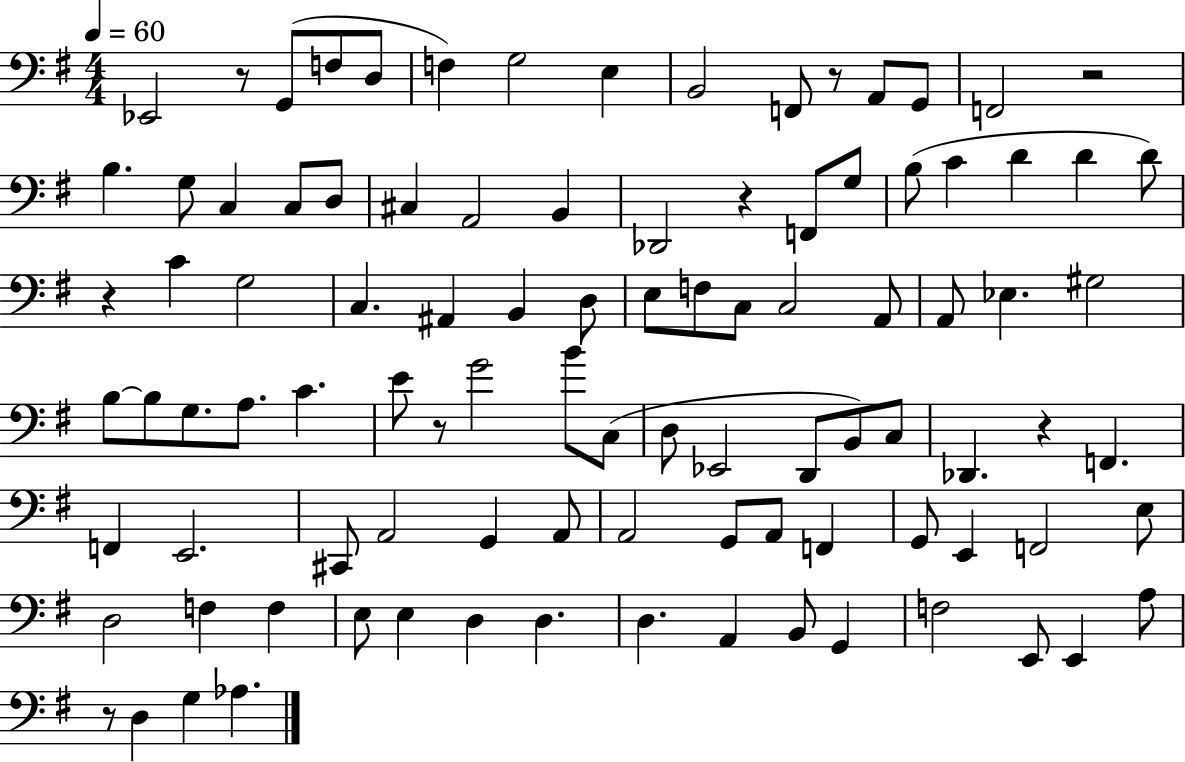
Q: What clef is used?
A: bass